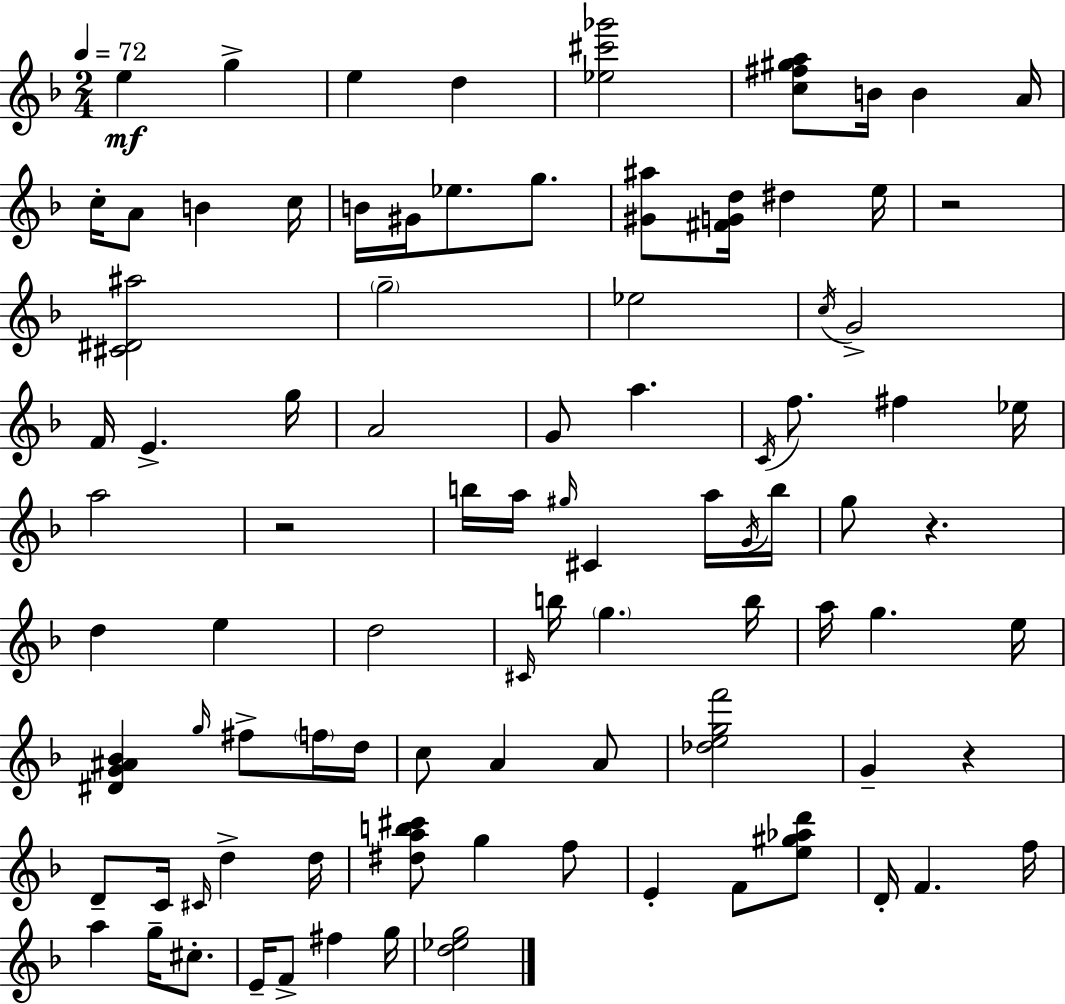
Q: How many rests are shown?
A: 4